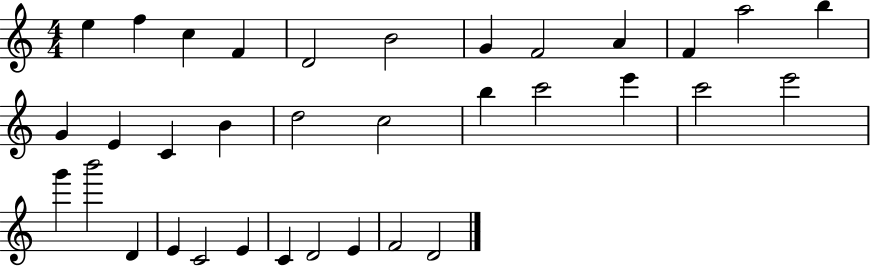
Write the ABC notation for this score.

X:1
T:
M:4/4
L:1/8
K:C
e2 f2 c2 F2 | D4 B4 | G2 F4 A2 | F2 a4 b2 |
G2 E2 C2 B2 | d4 c4 | b2 c'4 e'2 | c'4 e'4 |
g'2 b'4 D2 | E2 C4 E2 | C2 D4 E2 | F4 D4 |]